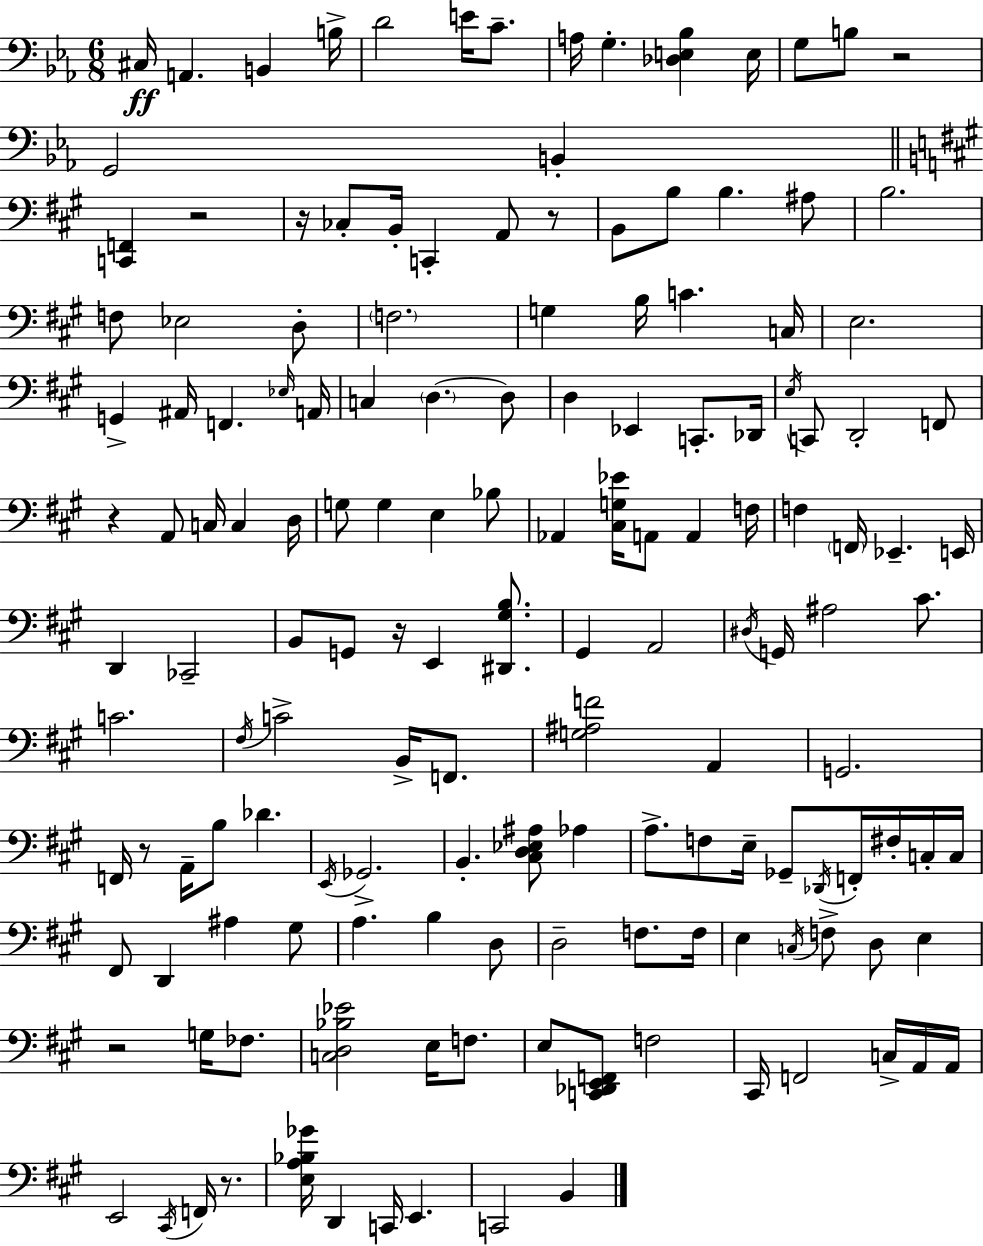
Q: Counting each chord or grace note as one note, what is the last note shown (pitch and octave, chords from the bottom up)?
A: B2